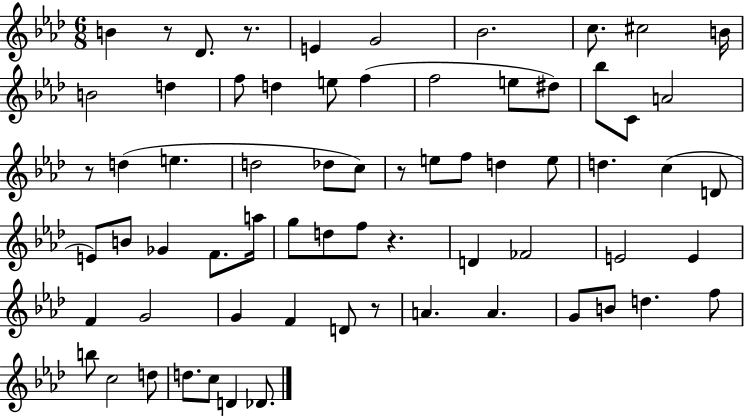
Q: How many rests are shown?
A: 6